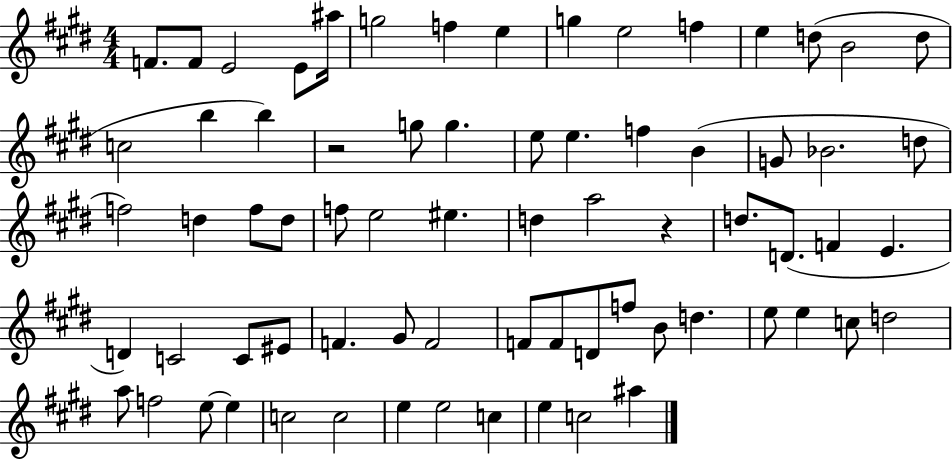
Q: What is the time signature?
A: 4/4